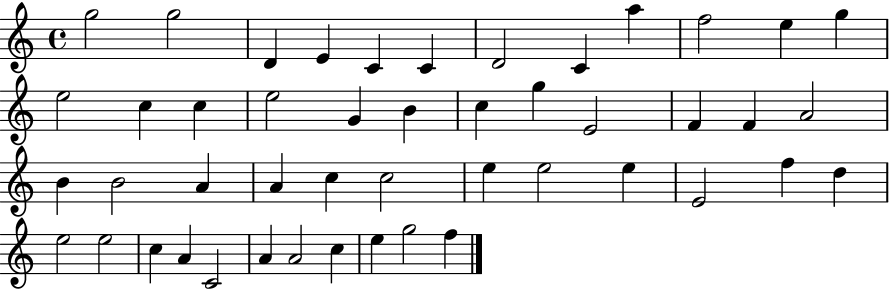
{
  \clef treble
  \time 4/4
  \defaultTimeSignature
  \key c \major
  g''2 g''2 | d'4 e'4 c'4 c'4 | d'2 c'4 a''4 | f''2 e''4 g''4 | \break e''2 c''4 c''4 | e''2 g'4 b'4 | c''4 g''4 e'2 | f'4 f'4 a'2 | \break b'4 b'2 a'4 | a'4 c''4 c''2 | e''4 e''2 e''4 | e'2 f''4 d''4 | \break e''2 e''2 | c''4 a'4 c'2 | a'4 a'2 c''4 | e''4 g''2 f''4 | \break \bar "|."
}